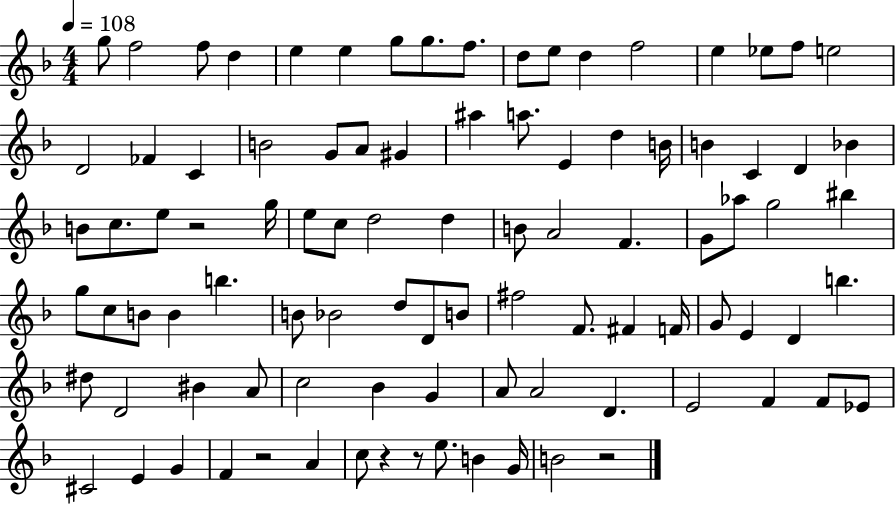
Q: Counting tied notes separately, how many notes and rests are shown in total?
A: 95